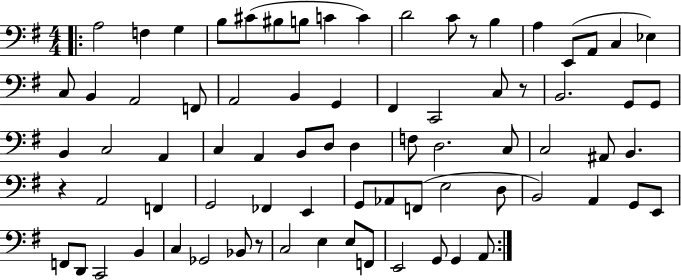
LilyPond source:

{
  \clef bass
  \numericTimeSignature
  \time 4/4
  \key g \major
  \repeat volta 2 { \bar ".|:" a2 f4 g4 | b8 cis'8( bis8 b8 c'4 c'4) | d'2 c'8 r8 b4 | a4 e,8( a,8 c4 ees4) | \break c8 b,4 a,2 f,8 | a,2 b,4 g,4 | fis,4 c,2 c8 r8 | b,2. g,8 g,8 | \break b,4 c2 a,4 | c4 a,4 b,8 d8 d4 | f8 d2. c8 | c2 ais,8 b,4. | \break r4 a,2 f,4 | g,2 fes,4 e,4 | g,8 aes,8 f,8( e2 d8 | b,2) a,4 g,8 e,8 | \break f,8 d,8 c,2 b,4 | c4 ges,2 bes,8 r8 | c2 e4 e8 f,8 | e,2 g,8 g,4 a,8 | \break }
}